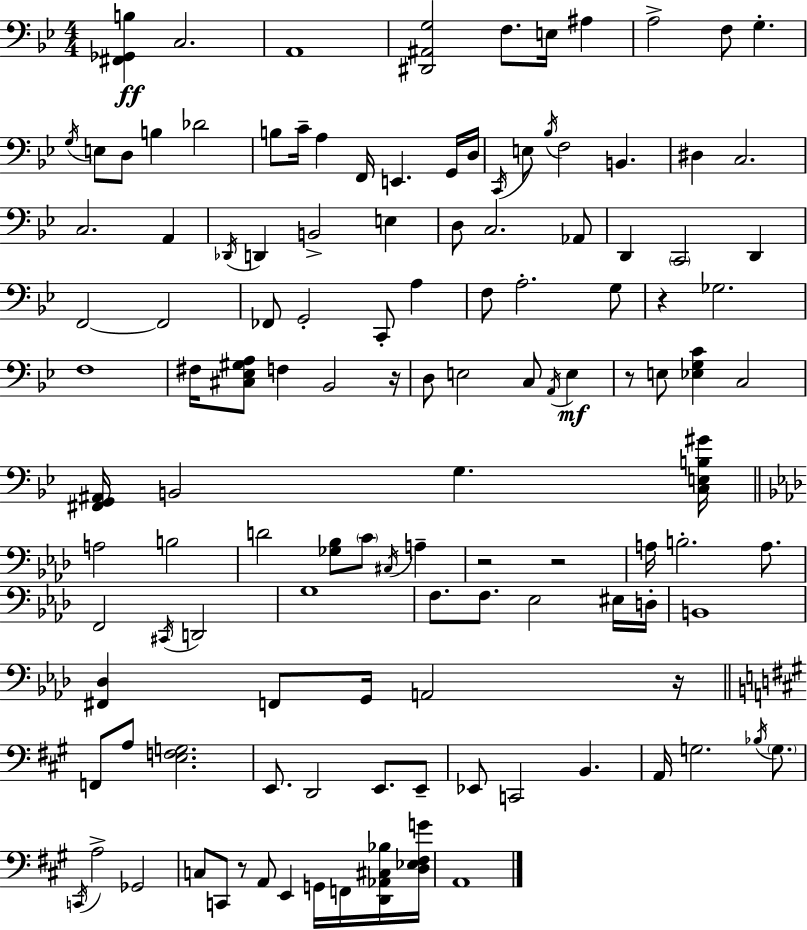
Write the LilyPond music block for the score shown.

{
  \clef bass
  \numericTimeSignature
  \time 4/4
  \key bes \major
  <fis, ges, b>4\ff c2. | a,1 | <dis, ais, g>2 f8. e16 ais4 | a2-> f8 g4.-. | \break \acciaccatura { g16 } e8 d8 b4 des'2 | b8 c'16-- a4 f,16 e,4. g,16 d16 | \acciaccatura { c,16 } e8 \acciaccatura { bes16 } f2 b,4. | dis4 c2. | \break c2. a,4 | \acciaccatura { des,16 } d,4 b,2-> e4 | d8 c2. aes,8 | d,4 \parenthesize c,2 d,4 | \break f,2~ f,2 | fes,8 g,2-. c,8-. a4 | f8 a2.-. g8 | r4 ges2. | \break f1 | fis16 <cis ees gis a>8 f4 bes,2 r16 | d8 e2 c8 \acciaccatura { a,16 } e4\mf | r8 e8 <ees g c'>4 c2 | \break <fis, g, ais,>16 b,2 g4. <c e b gis'>16 | \bar "||" \break \key aes \major a2 b2 | d'2 <ges bes>8 \parenthesize c'8 \acciaccatura { cis16 } a4-- | r2 r2 | a16 b2.-. a8. | \break f,2 \acciaccatura { cis,16 } d,2 | g1 | f8. f8. ees2 eis16 d16-. | b,1 | \break <fis, des>4 f,8 g,16 a,2 r16 | \bar "||" \break \key a \major f,8 a8 <e f g>2. | e,8. d,2 e,8. e,8-- | ees,8 c,2 b,4. | a,16 g2. \acciaccatura { bes16 } \parenthesize g8. | \break \acciaccatura { c,16 } a2-> ges,2 | c8 c,8 r8 a,8 e,4 g,16 f,16 <d, aes, cis bes>16 <d ees fis g'>16 | a,1 | \bar "|."
}